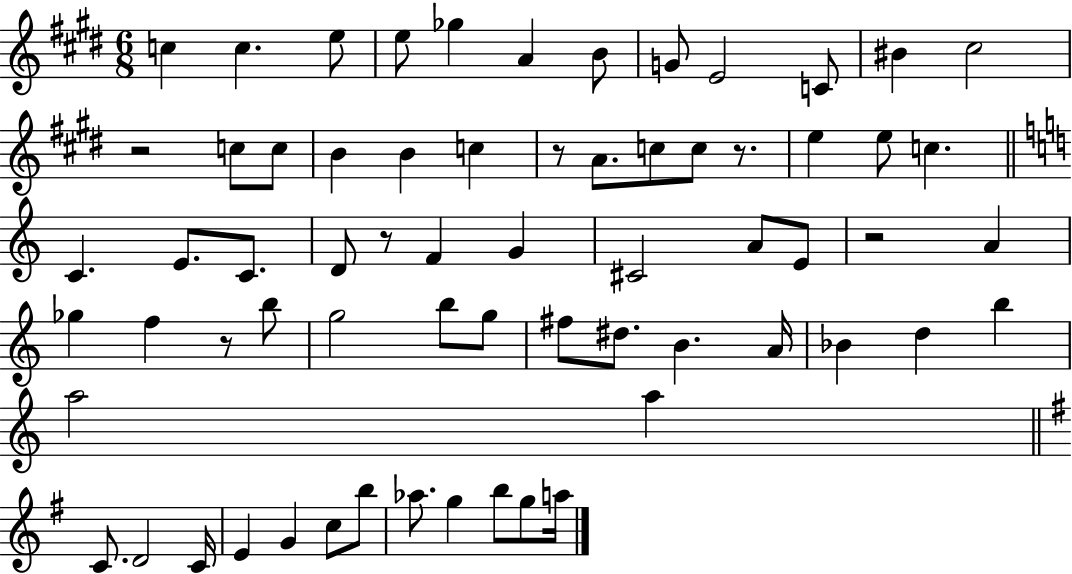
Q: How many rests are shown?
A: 6